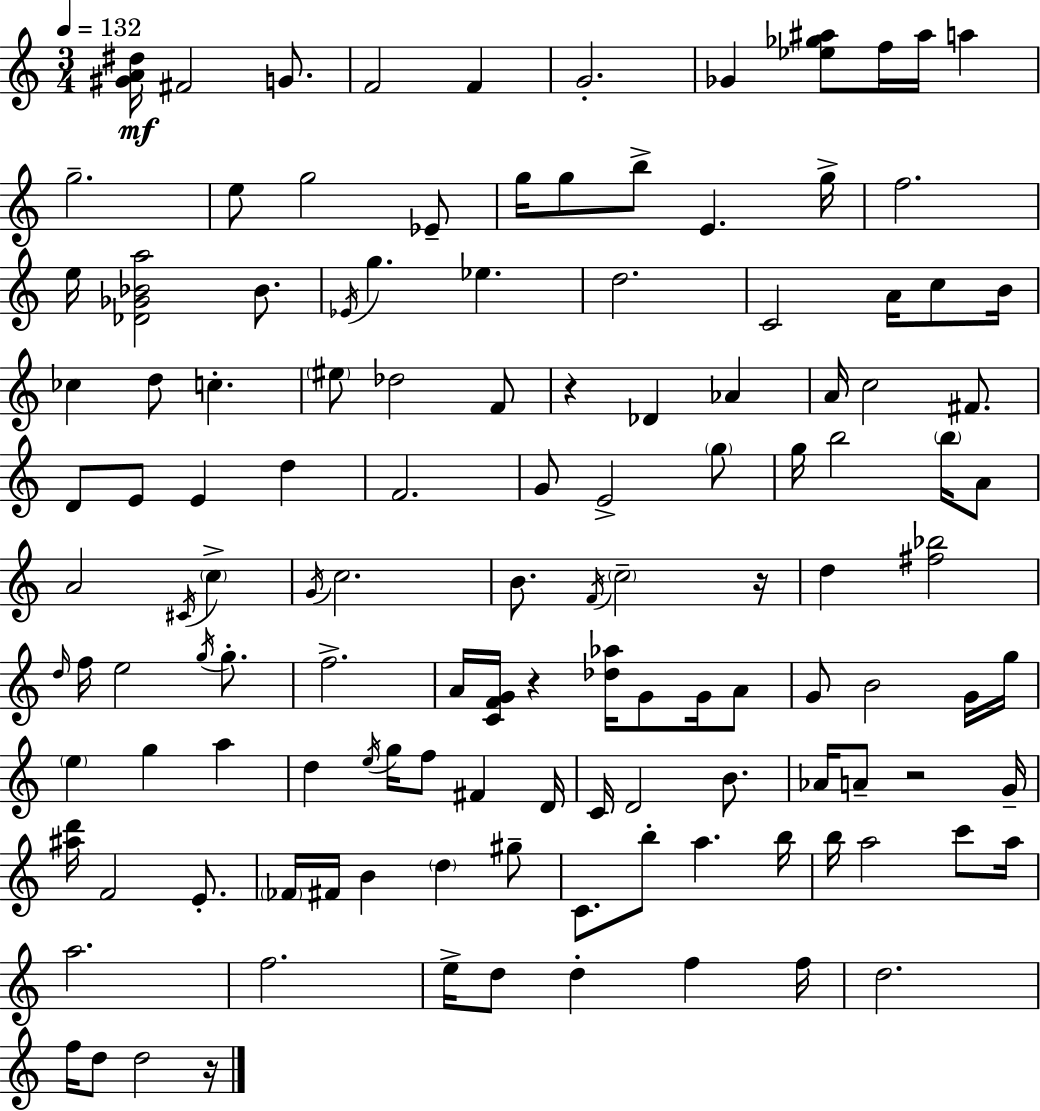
X:1
T:
M:3/4
L:1/8
Q:1/4=132
K:Am
!mf![^GA^d]/2 ^F4 =G3/2 | F4 F2 | .G6 | _G2 [_e_g^a] f/2 ^a/2 =a2 |
!tenuto!g6 | e g4 !tenuto!_E | g/2 g !accent!b E3 !accent!g/2 | f6 |
e/2 [_D_G_Ba]4 _B3/2 | {/_E/2} g3 _e3 | d6 | C4 A/2 c B/2 |
_c2 d .=c3 | ^e _d4 F | z2 _D2 _A2 | A/2 c4 ^F3/2 |
D E E2 d2 | F6 | G !accent!E4 g | g/2 b4 b/2 A |
A4 {/^C/2} !accent!=c2 | {/G/2} c6 | B3/2 {/F/2} !tenuto!c4 z/2 | d2 [^f_b]4 |
{d/2} f/2 e4 {/g/2} .g3/2 | !accent!f6 | A/2 [CFG]/2 z2 [_d_a]/2 G G/2 =A | G B4 G/2 g/2 |
e2 g2 a2 | d2 {/e/2} g/2 f ^F2 D/2 | C/2 D4 B3/2 | _A/2 !tenuto!=A z4 !tenuto!G/2 |
[^ad']/2 F4 .E3/2 | _F/2 ^F/2 B2 d2 !tenuto!^g | C3/2 .b a3 b/2 | b/2 a4 c' a/2 |
a6 | f6 | !accent!e/2 d .d2 f2 f/2 | d6 |
f/2 d d4 z/2 |]